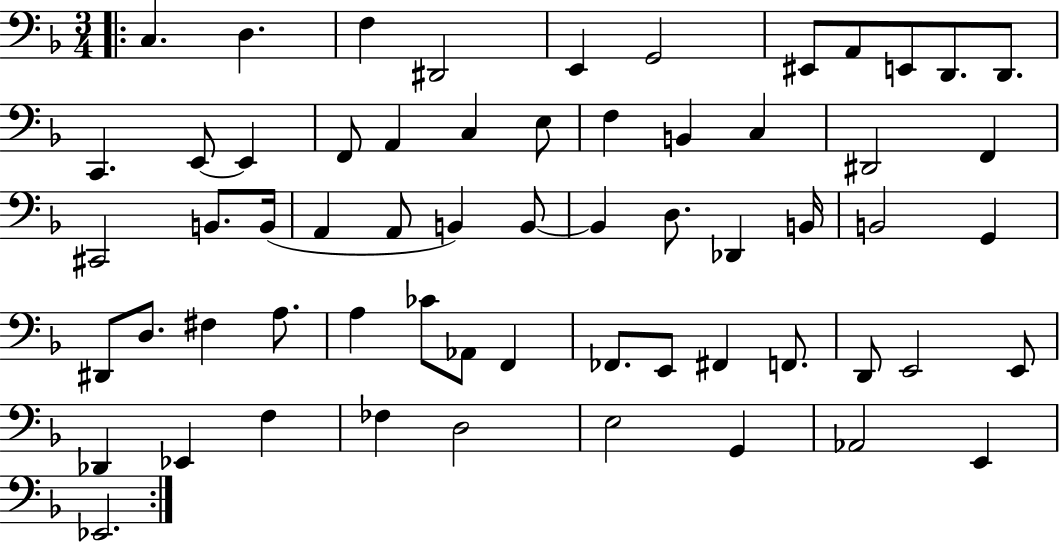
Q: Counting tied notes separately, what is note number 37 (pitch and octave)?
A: D#2